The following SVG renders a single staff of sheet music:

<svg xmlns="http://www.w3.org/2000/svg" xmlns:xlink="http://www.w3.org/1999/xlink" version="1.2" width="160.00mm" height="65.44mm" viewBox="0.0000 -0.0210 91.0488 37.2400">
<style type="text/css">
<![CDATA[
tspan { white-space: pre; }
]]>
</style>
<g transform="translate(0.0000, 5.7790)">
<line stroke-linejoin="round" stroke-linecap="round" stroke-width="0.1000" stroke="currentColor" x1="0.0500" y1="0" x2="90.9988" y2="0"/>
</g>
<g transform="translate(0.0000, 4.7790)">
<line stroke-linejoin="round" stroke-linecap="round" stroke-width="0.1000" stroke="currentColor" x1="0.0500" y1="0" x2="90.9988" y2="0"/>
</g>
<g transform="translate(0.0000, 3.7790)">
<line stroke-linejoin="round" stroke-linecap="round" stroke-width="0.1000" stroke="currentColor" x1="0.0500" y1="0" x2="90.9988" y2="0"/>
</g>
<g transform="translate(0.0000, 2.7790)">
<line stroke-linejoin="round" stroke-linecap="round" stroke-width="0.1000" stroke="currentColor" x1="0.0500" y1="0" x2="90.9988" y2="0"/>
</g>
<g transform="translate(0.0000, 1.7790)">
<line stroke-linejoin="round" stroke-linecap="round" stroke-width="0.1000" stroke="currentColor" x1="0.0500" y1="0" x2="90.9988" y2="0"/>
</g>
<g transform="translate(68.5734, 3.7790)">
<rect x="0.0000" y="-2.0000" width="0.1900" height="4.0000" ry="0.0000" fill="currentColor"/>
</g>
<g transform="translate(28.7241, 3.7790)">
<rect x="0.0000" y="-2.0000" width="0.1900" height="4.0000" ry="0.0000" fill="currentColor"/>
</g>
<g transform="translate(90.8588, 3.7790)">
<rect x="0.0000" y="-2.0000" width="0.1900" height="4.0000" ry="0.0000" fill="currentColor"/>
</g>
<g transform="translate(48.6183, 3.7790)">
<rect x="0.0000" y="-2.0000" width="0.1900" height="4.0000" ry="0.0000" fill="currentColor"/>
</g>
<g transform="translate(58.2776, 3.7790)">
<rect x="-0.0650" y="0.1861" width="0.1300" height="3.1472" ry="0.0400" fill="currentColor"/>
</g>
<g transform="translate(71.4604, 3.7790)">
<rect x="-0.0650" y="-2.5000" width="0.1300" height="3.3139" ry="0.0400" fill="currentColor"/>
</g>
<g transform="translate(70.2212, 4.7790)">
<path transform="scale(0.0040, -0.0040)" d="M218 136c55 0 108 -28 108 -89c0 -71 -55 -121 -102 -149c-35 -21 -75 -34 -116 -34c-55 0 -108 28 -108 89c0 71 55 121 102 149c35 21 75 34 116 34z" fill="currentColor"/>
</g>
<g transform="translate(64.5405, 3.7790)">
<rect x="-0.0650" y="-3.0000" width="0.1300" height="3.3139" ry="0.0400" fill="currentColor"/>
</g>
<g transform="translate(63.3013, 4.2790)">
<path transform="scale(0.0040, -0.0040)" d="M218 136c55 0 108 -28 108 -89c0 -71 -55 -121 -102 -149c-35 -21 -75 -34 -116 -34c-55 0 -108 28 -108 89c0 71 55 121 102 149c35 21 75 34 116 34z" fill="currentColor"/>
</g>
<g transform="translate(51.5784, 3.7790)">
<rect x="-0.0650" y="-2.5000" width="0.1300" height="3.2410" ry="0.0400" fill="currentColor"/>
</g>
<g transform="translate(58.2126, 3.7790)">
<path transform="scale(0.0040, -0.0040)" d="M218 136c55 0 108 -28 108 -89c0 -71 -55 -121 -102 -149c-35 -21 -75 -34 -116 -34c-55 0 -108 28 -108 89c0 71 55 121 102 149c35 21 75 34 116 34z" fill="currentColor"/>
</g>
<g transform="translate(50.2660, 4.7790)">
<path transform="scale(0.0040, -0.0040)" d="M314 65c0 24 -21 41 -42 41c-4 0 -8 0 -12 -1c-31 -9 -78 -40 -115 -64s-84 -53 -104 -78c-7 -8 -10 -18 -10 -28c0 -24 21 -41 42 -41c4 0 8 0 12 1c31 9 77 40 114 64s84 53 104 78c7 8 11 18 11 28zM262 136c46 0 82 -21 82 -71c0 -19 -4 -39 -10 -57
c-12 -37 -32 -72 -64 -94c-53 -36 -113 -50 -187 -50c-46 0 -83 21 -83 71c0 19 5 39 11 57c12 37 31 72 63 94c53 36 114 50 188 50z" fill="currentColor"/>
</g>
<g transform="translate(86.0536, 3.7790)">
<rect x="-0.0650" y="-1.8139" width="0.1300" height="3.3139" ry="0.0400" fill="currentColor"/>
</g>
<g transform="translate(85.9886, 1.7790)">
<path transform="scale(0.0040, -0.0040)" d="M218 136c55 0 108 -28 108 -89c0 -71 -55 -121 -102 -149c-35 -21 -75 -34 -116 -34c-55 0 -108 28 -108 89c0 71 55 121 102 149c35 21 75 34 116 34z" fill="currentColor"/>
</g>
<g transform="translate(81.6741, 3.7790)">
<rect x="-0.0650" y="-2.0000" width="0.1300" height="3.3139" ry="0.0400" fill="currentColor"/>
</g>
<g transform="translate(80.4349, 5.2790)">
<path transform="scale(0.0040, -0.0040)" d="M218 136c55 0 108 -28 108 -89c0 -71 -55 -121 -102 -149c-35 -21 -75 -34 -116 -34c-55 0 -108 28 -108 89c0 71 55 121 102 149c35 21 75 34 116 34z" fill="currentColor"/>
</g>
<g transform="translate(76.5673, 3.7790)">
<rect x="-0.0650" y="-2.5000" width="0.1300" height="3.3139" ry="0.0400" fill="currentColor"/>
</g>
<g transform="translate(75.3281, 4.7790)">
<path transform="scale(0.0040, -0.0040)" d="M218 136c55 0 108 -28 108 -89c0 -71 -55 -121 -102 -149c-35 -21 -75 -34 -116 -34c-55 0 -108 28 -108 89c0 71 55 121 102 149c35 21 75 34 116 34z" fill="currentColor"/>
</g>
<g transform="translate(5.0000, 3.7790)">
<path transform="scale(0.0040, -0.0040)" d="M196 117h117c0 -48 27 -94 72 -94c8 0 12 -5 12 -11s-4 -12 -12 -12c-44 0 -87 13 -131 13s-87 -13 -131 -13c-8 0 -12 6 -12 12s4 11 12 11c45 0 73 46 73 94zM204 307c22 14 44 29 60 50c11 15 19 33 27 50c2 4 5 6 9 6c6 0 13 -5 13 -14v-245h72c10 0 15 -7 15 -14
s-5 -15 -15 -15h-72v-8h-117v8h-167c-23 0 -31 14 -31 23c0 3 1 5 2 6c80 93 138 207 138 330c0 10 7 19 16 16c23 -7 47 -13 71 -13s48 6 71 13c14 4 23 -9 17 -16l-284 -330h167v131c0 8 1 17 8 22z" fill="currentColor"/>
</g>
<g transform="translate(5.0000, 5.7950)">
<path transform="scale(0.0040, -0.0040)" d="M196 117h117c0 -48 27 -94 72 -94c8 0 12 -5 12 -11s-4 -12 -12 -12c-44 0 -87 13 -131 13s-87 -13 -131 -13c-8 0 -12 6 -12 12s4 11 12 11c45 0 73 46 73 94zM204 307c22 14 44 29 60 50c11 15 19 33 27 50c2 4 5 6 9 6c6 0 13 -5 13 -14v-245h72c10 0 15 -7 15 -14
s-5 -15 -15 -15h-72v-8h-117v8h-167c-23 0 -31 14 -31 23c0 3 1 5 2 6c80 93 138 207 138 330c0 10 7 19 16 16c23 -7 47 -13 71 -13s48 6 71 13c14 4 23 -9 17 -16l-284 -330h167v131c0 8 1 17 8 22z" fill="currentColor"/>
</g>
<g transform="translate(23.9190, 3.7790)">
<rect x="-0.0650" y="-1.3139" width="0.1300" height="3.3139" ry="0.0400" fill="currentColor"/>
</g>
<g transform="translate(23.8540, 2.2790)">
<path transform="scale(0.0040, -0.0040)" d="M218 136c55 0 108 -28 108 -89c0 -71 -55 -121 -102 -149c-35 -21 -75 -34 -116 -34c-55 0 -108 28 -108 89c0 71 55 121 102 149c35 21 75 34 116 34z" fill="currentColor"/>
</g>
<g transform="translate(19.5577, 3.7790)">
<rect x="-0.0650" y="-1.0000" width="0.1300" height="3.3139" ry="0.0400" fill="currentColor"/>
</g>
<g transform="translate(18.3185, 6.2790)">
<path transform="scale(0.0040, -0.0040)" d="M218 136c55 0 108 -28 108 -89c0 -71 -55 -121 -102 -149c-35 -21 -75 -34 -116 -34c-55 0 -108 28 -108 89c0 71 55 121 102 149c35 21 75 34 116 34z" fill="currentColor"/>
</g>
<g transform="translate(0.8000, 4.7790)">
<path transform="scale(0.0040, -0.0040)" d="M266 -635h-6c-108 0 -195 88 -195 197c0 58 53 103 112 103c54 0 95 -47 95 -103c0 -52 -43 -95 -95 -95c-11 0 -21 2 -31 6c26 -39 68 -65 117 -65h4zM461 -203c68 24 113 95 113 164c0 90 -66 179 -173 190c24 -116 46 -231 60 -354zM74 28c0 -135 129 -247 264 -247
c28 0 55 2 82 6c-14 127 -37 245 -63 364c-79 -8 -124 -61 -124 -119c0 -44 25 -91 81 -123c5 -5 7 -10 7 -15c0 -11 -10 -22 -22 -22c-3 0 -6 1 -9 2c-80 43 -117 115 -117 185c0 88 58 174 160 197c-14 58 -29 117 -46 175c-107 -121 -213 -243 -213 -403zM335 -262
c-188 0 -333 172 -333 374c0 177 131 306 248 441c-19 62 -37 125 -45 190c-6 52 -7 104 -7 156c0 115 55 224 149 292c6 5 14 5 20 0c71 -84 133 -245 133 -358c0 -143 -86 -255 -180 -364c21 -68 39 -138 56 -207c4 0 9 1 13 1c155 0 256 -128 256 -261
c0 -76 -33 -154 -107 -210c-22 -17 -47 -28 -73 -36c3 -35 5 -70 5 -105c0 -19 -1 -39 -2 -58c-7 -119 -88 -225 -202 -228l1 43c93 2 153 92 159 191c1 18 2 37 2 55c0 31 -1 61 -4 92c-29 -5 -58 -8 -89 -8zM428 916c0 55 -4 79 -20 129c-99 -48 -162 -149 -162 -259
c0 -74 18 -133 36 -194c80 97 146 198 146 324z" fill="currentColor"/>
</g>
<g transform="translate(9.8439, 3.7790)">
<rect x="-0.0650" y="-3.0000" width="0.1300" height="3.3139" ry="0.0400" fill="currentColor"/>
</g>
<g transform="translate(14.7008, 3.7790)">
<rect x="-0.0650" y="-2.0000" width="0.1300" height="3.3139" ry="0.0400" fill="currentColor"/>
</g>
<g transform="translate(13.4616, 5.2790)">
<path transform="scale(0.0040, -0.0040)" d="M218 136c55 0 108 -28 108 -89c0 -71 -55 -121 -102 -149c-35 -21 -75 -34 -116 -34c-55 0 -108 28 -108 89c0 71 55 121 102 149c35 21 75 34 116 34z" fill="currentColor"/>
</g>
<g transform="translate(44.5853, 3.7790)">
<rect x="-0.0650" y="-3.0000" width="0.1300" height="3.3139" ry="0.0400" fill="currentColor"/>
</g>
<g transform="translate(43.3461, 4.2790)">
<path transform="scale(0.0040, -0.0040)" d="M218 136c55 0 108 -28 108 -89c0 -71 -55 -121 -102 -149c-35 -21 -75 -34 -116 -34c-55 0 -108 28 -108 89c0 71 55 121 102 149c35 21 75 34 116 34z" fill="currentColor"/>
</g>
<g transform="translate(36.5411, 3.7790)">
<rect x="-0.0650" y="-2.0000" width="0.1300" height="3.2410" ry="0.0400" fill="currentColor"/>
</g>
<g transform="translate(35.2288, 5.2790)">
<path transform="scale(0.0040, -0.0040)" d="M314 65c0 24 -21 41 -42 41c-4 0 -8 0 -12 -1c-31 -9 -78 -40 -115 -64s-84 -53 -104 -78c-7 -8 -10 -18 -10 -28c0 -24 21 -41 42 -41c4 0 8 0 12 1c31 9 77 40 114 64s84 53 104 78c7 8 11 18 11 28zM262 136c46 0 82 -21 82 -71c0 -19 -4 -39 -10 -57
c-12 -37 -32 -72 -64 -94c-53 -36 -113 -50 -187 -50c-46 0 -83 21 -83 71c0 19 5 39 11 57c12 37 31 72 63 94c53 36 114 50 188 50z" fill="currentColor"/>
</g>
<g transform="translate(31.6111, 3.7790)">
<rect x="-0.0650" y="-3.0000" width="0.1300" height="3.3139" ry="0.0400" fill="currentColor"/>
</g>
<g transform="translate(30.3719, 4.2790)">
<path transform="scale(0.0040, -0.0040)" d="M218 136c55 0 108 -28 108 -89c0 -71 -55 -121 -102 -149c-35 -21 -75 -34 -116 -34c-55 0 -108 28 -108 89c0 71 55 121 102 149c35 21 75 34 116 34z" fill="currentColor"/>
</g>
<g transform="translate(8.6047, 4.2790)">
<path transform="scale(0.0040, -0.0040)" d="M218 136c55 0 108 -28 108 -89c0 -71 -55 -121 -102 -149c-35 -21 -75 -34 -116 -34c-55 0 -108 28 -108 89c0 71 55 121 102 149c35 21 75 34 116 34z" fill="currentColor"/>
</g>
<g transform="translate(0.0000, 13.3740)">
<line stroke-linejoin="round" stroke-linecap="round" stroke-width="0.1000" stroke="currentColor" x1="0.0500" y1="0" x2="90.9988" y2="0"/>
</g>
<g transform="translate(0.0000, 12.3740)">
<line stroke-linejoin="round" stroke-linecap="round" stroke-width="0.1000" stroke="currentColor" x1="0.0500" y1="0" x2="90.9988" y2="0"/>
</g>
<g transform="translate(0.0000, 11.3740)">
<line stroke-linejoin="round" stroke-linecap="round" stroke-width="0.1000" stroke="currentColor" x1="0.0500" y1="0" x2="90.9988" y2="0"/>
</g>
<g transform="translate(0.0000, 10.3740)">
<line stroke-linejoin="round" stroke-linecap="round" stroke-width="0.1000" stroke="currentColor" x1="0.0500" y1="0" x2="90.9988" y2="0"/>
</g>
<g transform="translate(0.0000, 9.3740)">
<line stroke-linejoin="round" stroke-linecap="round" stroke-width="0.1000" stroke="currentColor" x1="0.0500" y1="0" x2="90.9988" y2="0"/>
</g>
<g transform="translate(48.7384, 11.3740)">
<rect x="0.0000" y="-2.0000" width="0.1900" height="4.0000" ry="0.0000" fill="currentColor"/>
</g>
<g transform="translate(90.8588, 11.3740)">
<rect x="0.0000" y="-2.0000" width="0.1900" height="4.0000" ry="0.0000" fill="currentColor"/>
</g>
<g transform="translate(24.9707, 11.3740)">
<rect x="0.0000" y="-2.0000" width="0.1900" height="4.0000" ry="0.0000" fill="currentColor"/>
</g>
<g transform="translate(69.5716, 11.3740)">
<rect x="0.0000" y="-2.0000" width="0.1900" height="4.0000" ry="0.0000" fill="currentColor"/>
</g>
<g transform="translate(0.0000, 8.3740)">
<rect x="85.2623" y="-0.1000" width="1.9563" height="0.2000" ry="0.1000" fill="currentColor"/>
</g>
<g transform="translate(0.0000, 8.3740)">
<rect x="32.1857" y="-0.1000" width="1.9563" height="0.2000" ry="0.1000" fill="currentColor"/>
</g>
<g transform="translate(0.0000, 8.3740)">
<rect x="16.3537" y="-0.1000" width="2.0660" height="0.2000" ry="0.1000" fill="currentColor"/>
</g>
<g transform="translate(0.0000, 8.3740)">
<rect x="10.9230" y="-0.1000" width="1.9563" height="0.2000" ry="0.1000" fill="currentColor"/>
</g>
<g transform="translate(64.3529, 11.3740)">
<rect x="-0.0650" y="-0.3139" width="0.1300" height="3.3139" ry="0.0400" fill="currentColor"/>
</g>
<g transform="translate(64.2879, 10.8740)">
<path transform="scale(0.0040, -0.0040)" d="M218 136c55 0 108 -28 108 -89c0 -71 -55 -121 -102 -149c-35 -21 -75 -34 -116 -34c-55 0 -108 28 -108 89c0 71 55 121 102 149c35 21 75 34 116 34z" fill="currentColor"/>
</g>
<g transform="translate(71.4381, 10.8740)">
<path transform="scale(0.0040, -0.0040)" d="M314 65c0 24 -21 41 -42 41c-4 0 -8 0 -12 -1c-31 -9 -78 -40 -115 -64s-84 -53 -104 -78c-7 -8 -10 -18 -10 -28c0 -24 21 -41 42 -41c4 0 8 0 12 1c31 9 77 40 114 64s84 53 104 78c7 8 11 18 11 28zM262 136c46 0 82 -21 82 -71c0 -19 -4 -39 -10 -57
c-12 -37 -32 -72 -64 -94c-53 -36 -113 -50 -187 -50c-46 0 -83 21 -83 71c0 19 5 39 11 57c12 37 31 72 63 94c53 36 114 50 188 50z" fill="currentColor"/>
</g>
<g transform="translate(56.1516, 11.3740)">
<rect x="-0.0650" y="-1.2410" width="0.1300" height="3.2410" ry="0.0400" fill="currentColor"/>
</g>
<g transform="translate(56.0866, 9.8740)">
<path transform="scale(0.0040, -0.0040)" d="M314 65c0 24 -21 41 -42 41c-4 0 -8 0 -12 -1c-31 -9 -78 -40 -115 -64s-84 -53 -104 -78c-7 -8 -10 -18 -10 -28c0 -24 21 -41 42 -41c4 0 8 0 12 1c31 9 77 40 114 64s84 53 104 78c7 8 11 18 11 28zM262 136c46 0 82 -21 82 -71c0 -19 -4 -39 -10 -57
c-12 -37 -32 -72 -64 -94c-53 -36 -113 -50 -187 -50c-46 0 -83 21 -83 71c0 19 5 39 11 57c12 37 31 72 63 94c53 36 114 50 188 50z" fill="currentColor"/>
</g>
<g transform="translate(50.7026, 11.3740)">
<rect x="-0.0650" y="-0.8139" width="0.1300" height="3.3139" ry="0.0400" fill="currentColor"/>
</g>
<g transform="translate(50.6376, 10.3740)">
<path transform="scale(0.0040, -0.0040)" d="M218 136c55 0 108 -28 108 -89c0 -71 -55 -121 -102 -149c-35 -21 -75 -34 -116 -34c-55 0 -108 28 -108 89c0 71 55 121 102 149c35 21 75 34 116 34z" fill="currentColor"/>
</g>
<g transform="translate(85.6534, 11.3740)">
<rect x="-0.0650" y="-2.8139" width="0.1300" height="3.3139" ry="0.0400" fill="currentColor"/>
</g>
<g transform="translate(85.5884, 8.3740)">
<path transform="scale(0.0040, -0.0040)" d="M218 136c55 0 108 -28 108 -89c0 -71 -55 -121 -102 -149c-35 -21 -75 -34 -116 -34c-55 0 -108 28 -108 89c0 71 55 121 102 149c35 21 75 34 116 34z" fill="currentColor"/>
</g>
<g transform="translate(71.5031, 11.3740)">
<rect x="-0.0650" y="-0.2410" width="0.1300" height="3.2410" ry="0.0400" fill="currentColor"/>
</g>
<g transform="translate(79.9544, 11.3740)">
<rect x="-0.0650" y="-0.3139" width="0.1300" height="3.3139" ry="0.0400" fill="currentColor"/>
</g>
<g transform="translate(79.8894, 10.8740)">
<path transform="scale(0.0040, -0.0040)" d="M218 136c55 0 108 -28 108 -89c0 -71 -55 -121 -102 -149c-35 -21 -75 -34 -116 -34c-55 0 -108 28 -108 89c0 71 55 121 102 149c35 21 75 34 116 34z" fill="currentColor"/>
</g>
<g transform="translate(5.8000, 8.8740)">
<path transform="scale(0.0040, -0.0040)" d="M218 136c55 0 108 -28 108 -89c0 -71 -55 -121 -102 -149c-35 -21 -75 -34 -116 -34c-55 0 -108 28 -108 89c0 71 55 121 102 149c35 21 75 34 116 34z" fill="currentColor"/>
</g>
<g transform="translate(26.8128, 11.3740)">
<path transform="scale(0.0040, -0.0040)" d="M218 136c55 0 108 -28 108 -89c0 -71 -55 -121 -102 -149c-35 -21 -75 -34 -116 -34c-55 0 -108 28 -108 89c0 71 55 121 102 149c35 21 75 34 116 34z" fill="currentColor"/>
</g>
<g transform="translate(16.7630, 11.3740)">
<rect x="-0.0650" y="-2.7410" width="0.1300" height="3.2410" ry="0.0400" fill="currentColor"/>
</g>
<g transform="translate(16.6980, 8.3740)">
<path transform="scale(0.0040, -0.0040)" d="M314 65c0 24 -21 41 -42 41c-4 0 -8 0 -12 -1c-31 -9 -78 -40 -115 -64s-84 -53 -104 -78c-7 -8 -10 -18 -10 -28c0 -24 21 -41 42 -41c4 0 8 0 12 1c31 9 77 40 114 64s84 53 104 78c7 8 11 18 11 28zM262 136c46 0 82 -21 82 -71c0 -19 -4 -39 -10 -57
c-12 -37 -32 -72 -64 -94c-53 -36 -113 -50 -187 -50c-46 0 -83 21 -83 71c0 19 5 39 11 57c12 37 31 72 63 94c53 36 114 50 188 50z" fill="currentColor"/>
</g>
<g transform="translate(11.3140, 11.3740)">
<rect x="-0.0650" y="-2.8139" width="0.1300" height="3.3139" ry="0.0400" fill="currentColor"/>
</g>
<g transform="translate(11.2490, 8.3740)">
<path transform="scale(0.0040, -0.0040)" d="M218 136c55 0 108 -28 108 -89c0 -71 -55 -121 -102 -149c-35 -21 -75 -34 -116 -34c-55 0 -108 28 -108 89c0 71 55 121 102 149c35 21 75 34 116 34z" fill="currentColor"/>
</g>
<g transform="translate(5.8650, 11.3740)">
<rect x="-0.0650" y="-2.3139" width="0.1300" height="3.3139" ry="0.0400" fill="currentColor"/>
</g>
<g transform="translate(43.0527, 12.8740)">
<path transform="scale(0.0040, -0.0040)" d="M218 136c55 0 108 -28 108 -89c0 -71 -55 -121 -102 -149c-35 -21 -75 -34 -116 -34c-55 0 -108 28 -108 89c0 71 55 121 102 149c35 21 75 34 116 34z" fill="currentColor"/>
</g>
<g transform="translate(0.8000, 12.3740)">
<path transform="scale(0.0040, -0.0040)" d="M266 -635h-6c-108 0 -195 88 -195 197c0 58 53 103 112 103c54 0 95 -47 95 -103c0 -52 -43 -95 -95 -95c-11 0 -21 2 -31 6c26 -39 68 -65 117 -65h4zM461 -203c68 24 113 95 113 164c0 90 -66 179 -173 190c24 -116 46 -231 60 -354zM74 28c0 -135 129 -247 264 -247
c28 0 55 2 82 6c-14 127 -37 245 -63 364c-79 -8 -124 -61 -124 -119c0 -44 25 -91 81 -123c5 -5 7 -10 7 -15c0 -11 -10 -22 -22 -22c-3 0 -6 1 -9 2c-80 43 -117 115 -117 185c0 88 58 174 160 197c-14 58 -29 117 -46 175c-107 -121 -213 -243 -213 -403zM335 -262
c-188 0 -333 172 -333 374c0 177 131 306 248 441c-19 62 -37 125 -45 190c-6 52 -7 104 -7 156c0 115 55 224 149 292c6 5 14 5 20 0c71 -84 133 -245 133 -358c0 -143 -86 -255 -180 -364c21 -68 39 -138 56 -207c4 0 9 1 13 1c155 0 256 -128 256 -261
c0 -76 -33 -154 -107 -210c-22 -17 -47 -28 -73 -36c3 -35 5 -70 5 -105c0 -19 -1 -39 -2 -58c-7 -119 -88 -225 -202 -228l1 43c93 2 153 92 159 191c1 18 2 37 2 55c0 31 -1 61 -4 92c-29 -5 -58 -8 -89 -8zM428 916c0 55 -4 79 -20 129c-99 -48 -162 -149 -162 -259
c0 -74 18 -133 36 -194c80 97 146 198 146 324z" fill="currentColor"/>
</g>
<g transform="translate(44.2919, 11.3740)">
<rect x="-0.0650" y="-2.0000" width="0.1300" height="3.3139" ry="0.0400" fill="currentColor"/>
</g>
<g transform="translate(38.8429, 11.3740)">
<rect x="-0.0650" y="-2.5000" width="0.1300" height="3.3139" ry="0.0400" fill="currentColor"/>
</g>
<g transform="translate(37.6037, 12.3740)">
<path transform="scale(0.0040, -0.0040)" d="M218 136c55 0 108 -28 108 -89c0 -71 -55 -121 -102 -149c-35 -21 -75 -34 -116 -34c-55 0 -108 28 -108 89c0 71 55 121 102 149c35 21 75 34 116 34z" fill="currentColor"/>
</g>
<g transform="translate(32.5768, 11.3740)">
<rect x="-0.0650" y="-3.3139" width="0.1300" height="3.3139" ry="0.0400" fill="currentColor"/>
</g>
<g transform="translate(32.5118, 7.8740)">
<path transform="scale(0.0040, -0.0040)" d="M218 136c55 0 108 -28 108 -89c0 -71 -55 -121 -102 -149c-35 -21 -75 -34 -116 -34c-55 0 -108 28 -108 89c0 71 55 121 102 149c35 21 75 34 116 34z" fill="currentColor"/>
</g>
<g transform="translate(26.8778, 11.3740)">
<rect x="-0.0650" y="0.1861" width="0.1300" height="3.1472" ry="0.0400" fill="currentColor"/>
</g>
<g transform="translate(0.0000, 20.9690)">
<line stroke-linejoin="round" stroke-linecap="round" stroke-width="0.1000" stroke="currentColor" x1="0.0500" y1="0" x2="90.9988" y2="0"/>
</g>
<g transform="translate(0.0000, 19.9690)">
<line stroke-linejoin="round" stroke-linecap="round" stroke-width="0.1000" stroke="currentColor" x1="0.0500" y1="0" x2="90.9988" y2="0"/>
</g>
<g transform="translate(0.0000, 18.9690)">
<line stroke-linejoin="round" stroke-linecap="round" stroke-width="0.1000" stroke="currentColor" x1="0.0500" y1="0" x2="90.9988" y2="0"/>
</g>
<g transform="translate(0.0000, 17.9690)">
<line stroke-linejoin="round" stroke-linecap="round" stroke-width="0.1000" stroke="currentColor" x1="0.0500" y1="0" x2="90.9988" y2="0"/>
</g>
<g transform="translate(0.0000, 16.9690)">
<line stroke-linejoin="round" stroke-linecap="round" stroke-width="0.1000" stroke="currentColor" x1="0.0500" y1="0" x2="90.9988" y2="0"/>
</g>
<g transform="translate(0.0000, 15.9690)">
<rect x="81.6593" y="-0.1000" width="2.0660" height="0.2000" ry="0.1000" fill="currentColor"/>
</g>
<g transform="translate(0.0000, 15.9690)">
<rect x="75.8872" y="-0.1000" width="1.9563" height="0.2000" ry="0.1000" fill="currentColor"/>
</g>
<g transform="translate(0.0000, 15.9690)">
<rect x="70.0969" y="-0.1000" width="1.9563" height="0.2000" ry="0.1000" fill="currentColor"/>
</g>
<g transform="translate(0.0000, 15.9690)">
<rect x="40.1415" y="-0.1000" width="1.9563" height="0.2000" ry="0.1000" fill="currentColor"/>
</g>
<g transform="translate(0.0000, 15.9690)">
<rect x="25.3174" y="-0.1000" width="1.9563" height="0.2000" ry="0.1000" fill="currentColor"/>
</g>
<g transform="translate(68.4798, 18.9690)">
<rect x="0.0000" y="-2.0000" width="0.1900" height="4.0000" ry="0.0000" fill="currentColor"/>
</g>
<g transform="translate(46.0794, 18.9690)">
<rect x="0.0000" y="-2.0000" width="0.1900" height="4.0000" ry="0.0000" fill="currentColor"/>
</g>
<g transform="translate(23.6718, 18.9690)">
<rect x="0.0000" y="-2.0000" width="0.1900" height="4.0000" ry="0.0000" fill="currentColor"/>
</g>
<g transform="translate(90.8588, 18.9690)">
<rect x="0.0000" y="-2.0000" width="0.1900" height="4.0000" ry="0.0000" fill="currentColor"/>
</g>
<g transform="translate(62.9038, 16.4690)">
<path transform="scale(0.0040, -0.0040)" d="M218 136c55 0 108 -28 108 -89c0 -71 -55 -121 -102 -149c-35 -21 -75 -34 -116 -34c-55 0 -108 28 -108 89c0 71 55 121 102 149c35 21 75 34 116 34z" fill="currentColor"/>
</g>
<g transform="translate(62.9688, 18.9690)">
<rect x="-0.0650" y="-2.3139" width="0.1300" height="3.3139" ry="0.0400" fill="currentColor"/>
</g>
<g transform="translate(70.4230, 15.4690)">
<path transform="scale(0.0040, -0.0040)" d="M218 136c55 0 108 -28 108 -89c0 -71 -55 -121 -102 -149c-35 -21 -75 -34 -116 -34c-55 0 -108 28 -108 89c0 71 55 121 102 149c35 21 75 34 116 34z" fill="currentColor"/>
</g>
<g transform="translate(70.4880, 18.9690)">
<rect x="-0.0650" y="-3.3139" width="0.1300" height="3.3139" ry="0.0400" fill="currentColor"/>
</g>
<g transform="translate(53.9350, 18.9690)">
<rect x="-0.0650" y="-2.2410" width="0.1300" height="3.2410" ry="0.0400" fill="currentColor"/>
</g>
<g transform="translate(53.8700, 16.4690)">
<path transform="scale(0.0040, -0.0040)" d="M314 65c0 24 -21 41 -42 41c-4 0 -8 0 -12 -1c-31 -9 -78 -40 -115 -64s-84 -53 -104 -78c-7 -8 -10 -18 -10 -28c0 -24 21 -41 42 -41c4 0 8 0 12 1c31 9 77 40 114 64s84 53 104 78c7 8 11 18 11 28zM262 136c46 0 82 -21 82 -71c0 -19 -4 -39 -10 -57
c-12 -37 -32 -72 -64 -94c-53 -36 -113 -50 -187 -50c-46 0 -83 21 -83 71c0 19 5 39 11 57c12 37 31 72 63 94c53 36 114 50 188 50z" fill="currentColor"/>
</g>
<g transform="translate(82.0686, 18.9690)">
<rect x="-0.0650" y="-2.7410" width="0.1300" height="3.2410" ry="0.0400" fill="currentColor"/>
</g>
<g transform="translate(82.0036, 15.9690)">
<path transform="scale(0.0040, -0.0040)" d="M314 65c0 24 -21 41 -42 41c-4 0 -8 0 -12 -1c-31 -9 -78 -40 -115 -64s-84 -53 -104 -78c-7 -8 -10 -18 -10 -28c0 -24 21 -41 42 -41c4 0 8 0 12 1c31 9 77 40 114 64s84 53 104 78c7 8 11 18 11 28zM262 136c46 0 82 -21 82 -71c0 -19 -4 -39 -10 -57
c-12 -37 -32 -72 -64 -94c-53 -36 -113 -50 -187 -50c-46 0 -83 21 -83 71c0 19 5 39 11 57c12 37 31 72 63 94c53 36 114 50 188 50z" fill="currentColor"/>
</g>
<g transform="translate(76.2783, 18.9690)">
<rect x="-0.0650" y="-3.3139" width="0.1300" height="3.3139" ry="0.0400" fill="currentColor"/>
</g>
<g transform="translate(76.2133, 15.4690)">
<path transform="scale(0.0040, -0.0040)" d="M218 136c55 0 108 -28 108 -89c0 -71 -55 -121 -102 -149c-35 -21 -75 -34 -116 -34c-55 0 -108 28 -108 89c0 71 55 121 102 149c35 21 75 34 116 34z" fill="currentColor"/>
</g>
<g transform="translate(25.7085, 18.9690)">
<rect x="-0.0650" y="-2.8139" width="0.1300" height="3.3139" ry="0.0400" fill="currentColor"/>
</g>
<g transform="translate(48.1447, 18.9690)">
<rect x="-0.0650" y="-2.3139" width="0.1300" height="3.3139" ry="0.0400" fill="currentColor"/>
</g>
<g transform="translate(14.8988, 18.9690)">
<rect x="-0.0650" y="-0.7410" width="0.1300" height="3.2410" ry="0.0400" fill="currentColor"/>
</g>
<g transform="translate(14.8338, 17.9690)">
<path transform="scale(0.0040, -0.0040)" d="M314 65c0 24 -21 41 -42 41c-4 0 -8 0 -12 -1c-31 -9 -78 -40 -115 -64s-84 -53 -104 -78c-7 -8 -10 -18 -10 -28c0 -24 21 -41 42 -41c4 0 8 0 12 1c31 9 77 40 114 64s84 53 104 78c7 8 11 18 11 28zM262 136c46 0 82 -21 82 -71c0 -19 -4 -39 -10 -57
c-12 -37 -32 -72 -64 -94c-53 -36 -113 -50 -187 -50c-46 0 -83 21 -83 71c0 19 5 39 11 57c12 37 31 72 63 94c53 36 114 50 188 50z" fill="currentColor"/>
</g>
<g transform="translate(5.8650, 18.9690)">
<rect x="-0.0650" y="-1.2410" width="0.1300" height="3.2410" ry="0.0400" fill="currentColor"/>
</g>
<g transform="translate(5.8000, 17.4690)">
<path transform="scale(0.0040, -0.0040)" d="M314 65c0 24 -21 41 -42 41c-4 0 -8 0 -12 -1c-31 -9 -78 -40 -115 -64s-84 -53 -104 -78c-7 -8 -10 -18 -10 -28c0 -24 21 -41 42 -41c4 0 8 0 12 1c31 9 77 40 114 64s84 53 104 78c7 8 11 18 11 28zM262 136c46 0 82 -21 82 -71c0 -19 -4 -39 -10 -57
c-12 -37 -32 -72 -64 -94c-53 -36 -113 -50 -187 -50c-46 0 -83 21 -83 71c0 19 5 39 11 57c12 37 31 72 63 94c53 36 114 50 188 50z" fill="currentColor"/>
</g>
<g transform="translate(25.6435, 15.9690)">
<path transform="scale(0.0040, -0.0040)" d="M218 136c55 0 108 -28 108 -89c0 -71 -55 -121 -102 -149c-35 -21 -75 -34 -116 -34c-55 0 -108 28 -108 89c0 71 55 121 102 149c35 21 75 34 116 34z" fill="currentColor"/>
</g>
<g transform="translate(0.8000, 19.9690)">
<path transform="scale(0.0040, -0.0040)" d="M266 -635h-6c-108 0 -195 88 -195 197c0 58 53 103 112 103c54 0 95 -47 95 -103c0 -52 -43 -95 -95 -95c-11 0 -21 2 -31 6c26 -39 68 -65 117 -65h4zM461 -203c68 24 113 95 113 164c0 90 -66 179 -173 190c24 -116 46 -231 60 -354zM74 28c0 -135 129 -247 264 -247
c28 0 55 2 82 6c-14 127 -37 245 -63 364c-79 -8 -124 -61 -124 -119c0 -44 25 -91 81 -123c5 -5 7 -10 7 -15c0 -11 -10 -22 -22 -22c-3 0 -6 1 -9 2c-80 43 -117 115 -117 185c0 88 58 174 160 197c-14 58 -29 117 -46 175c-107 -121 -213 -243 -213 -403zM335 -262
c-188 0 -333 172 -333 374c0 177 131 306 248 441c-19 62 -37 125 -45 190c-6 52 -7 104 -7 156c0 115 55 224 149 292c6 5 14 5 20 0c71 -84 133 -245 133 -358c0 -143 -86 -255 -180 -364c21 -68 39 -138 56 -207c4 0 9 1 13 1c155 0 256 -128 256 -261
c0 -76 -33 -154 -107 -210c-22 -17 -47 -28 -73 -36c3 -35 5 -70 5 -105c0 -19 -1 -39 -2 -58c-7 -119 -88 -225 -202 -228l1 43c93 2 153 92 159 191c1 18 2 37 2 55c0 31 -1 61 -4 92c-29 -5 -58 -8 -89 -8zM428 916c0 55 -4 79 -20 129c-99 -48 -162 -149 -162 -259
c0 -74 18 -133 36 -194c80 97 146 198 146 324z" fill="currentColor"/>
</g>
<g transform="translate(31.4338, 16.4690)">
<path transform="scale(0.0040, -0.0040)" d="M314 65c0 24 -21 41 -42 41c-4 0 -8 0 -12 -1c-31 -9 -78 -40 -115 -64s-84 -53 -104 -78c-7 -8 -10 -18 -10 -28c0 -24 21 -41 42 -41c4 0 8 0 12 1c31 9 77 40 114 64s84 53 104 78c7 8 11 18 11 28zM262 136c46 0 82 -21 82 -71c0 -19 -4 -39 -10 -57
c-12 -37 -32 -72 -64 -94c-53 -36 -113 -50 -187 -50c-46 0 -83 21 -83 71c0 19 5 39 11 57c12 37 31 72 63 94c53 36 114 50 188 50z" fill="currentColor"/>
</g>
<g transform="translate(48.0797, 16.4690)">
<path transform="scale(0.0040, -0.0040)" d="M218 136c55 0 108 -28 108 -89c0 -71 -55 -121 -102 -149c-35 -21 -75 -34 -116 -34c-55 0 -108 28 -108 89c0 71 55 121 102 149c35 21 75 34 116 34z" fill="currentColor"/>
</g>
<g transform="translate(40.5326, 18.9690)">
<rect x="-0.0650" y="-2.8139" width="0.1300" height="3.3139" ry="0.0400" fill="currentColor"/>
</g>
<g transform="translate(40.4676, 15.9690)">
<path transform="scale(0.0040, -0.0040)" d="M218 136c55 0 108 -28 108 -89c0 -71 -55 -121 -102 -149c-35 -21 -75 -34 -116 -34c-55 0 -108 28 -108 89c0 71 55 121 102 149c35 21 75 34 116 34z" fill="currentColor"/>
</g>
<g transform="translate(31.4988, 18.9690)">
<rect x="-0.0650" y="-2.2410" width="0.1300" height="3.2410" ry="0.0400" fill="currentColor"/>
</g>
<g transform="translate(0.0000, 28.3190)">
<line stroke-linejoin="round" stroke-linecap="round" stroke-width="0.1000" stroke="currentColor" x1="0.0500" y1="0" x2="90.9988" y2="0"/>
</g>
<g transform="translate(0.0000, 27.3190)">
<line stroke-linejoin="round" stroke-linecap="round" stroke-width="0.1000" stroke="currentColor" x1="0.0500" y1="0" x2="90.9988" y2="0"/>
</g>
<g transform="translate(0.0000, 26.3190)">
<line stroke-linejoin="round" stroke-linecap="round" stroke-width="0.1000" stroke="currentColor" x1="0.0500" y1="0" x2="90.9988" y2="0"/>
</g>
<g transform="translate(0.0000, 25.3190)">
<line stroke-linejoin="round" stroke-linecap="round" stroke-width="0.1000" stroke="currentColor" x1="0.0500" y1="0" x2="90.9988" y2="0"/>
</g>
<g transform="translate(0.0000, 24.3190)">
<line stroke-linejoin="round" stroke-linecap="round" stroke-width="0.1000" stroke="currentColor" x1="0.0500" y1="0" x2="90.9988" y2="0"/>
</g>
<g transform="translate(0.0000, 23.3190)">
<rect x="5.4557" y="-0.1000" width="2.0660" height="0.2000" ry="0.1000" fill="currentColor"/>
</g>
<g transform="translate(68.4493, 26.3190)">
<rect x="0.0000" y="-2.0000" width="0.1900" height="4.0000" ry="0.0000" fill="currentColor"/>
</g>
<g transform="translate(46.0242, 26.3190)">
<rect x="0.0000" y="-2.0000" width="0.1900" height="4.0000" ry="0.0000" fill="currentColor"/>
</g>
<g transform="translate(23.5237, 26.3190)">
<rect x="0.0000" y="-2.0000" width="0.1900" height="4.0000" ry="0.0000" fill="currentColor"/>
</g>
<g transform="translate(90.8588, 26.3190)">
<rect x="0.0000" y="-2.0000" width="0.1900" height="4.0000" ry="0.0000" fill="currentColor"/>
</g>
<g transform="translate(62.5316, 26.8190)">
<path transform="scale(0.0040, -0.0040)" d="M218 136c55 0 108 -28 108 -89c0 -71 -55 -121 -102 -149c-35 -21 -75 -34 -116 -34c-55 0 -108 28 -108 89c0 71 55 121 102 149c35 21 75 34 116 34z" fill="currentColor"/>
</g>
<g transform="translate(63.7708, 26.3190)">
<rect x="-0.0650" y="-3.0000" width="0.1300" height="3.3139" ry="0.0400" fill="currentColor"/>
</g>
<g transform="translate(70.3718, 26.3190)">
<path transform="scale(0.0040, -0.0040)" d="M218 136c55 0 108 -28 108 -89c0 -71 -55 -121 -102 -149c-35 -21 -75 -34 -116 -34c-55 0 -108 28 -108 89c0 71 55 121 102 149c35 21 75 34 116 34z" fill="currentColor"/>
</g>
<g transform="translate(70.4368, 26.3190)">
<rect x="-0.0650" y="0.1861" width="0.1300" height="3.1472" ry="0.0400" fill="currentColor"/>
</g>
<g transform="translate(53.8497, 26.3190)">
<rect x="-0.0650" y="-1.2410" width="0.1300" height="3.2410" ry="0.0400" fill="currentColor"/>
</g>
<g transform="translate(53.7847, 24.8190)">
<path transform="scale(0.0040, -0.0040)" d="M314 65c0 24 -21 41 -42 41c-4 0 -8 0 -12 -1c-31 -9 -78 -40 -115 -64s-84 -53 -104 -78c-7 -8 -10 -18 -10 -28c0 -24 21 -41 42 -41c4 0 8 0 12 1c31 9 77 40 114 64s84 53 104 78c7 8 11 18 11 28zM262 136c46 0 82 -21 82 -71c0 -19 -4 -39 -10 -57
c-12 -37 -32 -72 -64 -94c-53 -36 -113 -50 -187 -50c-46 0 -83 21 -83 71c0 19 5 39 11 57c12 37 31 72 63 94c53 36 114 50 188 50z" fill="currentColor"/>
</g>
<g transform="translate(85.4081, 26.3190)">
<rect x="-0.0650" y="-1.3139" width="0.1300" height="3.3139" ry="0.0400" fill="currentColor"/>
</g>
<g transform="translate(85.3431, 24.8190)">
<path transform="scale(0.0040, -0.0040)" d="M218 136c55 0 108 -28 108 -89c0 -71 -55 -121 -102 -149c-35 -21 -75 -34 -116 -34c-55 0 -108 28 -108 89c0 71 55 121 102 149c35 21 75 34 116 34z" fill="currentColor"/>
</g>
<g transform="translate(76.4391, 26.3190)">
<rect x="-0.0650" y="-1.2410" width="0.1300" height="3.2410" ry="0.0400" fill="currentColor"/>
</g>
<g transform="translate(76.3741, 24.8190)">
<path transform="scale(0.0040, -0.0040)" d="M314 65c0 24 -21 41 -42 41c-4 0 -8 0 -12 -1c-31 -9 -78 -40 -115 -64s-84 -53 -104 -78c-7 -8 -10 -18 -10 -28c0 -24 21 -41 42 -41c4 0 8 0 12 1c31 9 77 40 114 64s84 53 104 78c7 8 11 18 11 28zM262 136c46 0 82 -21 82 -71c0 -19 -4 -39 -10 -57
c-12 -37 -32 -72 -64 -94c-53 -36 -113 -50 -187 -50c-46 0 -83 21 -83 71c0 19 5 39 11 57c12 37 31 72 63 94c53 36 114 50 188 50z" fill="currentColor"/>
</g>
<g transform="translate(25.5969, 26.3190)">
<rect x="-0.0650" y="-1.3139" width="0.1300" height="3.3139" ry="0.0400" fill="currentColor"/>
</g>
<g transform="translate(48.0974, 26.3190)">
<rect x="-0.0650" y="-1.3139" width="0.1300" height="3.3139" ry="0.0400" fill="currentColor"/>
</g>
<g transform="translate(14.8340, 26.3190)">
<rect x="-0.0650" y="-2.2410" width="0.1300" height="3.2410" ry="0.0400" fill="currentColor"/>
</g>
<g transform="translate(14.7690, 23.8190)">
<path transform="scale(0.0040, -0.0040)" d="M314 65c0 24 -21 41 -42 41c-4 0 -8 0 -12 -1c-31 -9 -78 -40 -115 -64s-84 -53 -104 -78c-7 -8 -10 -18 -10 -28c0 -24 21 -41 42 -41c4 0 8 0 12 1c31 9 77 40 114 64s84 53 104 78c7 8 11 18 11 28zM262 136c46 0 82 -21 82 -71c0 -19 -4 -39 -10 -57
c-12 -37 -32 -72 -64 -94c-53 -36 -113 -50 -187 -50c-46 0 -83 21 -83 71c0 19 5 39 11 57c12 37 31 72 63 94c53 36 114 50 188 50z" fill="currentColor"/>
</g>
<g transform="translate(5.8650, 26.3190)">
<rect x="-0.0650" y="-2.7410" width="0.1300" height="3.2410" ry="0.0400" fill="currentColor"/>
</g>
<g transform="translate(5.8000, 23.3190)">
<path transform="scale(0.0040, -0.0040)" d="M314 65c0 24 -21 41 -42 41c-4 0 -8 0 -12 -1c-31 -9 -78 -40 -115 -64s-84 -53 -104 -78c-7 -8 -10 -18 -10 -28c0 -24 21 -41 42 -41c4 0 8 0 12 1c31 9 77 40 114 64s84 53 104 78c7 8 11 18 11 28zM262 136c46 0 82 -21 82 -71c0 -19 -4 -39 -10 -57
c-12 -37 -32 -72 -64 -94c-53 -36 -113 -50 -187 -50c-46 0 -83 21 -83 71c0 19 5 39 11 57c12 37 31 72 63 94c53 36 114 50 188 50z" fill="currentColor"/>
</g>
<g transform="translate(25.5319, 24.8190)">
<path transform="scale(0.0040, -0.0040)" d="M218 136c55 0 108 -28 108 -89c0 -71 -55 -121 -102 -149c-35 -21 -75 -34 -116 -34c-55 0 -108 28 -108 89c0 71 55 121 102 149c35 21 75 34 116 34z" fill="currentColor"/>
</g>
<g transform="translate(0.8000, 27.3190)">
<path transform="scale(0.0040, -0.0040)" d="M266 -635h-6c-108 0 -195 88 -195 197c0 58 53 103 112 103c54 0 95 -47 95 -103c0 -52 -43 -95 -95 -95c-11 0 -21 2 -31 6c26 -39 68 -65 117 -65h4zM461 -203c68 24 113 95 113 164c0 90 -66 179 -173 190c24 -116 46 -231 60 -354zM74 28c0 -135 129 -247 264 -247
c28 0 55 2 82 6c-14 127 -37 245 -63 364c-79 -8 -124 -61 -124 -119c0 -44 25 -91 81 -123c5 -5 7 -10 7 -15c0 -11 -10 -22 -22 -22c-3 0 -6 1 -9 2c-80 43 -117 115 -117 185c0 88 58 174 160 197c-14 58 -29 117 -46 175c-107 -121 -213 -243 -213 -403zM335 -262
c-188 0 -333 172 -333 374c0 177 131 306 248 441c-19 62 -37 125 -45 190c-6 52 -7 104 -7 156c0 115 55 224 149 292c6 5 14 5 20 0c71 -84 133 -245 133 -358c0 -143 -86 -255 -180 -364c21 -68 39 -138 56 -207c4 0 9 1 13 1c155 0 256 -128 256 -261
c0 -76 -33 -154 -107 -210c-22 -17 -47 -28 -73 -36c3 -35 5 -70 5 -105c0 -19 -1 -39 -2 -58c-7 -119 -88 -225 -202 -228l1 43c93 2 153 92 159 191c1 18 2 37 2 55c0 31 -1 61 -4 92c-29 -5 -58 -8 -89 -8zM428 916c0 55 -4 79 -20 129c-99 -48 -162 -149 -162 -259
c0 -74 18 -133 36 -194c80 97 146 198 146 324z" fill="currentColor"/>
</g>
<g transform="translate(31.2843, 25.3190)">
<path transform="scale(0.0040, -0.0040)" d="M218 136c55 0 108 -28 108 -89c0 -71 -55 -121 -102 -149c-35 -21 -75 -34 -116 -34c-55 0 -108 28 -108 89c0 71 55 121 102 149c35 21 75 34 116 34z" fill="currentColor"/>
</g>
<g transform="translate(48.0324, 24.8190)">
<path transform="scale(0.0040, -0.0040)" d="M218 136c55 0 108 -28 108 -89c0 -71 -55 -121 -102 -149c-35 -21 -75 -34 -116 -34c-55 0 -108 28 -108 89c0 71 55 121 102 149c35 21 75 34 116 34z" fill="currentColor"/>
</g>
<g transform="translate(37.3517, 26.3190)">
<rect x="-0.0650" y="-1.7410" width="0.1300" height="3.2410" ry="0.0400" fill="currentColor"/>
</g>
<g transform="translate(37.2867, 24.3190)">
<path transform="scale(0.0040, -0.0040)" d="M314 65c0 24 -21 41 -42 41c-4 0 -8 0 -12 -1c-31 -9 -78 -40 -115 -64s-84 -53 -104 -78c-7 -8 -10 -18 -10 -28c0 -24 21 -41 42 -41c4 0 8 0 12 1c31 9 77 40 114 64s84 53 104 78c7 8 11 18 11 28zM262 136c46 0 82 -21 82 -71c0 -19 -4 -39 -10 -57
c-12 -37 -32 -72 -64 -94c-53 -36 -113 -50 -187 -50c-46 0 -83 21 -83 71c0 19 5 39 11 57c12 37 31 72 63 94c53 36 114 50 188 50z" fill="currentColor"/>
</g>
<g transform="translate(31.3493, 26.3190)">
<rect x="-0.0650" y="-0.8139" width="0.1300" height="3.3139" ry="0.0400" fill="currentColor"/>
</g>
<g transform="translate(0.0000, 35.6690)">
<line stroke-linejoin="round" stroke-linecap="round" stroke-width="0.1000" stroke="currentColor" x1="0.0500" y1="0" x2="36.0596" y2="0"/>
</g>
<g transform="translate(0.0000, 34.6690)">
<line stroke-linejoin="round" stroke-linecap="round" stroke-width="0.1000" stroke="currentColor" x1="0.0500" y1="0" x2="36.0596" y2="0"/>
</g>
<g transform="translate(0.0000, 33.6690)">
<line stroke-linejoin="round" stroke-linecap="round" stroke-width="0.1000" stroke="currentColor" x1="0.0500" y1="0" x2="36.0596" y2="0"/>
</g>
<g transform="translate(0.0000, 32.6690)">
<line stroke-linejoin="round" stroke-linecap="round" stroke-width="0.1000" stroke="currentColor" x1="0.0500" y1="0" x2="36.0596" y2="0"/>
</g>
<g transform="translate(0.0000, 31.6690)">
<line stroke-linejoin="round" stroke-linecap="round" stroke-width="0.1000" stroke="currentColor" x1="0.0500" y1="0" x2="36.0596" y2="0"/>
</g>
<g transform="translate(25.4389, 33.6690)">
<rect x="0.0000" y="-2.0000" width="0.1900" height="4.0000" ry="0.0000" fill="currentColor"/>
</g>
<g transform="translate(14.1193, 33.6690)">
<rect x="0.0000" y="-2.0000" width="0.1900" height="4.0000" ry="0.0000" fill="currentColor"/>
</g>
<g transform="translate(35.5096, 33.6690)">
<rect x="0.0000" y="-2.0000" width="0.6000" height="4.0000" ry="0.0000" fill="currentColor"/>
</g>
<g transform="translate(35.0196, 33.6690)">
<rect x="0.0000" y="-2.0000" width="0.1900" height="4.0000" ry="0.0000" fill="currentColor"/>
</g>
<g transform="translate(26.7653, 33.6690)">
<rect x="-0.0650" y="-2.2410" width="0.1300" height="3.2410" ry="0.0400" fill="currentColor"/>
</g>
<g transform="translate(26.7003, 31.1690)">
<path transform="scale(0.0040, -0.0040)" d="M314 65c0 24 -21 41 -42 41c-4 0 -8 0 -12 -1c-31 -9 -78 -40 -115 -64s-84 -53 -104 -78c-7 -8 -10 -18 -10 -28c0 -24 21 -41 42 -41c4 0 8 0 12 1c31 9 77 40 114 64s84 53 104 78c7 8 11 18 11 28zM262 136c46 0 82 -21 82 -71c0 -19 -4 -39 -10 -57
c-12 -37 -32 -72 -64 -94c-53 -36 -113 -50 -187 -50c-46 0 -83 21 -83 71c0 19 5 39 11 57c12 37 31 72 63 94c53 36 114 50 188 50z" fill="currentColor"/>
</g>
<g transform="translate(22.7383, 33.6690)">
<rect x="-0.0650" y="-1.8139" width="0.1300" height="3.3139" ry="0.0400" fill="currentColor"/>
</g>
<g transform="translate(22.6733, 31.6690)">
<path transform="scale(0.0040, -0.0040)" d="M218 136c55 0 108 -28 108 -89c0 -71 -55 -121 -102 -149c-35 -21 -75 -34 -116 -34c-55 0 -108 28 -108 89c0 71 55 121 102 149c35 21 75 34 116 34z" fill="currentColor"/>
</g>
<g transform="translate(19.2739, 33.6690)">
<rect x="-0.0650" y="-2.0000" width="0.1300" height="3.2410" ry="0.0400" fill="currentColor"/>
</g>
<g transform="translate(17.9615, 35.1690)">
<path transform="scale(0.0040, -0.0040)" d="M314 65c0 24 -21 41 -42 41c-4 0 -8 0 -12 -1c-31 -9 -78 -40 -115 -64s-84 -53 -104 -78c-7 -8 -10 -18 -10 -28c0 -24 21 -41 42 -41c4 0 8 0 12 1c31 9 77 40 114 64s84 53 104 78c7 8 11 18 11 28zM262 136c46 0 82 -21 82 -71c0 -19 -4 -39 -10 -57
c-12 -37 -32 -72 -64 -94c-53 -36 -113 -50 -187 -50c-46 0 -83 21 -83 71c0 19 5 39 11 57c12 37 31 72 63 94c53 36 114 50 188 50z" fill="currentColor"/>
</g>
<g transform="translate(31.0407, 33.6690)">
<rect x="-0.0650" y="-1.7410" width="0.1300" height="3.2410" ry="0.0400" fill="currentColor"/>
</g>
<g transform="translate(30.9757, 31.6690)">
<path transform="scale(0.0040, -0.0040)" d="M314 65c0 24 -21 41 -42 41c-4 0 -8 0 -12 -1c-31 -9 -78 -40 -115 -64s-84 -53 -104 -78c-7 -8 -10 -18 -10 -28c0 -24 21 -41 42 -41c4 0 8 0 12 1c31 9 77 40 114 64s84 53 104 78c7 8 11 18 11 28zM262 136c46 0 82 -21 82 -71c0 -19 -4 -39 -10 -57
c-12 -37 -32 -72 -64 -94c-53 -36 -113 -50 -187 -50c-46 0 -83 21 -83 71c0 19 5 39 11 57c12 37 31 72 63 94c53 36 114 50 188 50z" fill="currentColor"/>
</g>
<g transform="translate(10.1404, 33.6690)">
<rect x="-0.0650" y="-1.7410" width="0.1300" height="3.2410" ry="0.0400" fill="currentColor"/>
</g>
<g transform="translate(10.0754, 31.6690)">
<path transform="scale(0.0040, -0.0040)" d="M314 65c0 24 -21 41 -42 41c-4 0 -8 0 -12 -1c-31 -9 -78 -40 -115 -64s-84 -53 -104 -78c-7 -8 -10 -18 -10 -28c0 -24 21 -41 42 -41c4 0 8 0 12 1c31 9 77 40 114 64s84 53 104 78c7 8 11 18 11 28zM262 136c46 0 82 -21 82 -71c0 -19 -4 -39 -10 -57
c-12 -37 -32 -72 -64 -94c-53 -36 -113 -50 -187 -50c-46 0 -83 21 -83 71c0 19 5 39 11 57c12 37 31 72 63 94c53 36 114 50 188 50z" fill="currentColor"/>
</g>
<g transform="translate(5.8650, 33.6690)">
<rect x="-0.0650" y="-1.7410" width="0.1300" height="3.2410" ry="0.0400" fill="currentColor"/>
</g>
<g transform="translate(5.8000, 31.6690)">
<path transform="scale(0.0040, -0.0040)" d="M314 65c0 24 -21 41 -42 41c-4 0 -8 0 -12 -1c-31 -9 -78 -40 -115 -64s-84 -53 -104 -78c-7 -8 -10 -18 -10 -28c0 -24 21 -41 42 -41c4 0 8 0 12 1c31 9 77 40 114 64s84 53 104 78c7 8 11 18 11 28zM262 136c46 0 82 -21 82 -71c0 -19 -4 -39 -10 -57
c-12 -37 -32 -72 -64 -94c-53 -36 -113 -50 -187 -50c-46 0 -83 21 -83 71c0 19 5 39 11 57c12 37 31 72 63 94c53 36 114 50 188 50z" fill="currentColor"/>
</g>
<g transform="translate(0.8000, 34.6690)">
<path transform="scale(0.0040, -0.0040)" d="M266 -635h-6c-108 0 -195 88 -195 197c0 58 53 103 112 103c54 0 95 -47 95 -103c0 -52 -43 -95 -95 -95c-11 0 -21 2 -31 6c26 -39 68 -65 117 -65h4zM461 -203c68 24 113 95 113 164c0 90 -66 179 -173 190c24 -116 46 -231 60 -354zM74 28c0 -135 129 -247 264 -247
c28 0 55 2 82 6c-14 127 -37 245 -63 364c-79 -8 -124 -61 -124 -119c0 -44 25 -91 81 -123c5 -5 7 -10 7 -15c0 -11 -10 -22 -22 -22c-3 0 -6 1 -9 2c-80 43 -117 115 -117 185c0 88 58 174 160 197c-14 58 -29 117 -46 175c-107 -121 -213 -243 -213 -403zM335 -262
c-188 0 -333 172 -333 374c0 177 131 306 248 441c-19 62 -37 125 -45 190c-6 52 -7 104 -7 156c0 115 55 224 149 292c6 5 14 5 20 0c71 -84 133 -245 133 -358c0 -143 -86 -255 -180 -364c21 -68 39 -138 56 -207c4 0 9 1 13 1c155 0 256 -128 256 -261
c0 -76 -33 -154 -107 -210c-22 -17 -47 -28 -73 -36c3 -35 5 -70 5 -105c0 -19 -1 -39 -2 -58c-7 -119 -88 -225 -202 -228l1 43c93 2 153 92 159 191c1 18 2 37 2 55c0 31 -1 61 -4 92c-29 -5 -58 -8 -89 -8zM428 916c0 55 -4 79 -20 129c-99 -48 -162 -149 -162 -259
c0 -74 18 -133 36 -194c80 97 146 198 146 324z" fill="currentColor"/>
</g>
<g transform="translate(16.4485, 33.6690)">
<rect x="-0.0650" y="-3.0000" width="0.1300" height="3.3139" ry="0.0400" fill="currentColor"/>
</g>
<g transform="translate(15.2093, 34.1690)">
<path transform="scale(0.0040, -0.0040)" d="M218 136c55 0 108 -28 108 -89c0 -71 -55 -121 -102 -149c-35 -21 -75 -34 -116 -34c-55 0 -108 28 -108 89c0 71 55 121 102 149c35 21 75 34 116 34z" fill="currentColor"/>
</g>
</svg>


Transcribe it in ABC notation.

X:1
T:
M:4/4
L:1/8
K:C
A2 F2 D2 e2 | A2 F4 A2 | G4 B2 A2 | G2 G2 F2 f2 |
g2 a2 a4 | B2 b2 G2 F2 | d2 e4 c2 | c4 c2 a2 |
e4 d4 | a2 g4 a2 | g2 g4 g2 | b2 b2 a4 |
a4 g4 | e2 d2 f4 | e2 e4 A2 | B2 e4 e2 |
f4 f4 | A2 F4 f2 | g4 f4 |]